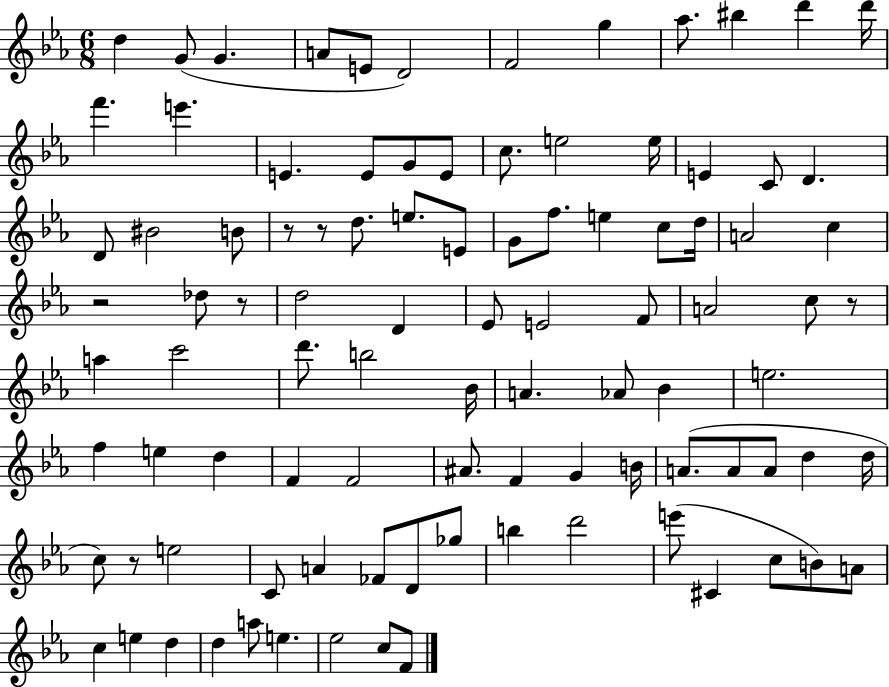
D5/q G4/e G4/q. A4/e E4/e D4/h F4/h G5/q Ab5/e. B#5/q D6/q D6/s F6/q. E6/q. E4/q. E4/e G4/e E4/e C5/e. E5/h E5/s E4/q C4/e D4/q. D4/e B#4/h B4/e R/e R/e D5/e. E5/e. E4/e G4/e F5/e. E5/q C5/e D5/s A4/h C5/q R/h Db5/e R/e D5/h D4/q Eb4/e E4/h F4/e A4/h C5/e R/e A5/q C6/h D6/e. B5/h Bb4/s A4/q. Ab4/e Bb4/q E5/h. F5/q E5/q D5/q F4/q F4/h A#4/e. F4/q G4/q B4/s A4/e. A4/e A4/e D5/q D5/s C5/e R/e E5/h C4/e A4/q Fb4/e D4/e Gb5/e B5/q D6/h E6/e C#4/q C5/e B4/e A4/e C5/q E5/q D5/q D5/q A5/e E5/q. Eb5/h C5/e F4/e